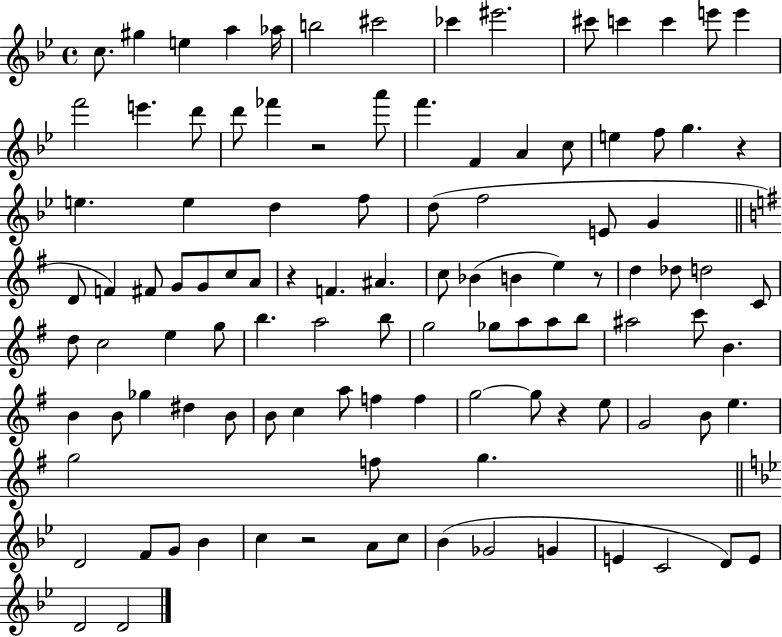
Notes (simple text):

C5/e. G#5/q E5/q A5/q Ab5/s B5/h C#6/h Cb6/q E#6/h. C#6/e C6/q C6/q E6/e E6/q F6/h E6/q. D6/e D6/e Fb6/q R/h A6/e F6/q. F4/q A4/q C5/e E5/q F5/e G5/q. R/q E5/q. E5/q D5/q F5/e D5/e F5/h E4/e G4/q D4/e F4/q F#4/e G4/e G4/e C5/e A4/e R/q F4/q. A#4/q. C5/e Bb4/q B4/q E5/q R/e D5/q Db5/e D5/h C4/e D5/e C5/h E5/q G5/e B5/q. A5/h B5/e G5/h Gb5/e A5/e A5/e B5/e A#5/h C6/e B4/q. B4/q B4/e Gb5/q D#5/q B4/e B4/e C5/q A5/e F5/q F5/q G5/h G5/e R/q E5/e G4/h B4/e E5/q. G5/h F5/e G5/q. D4/h F4/e G4/e Bb4/q C5/q R/h A4/e C5/e Bb4/q Gb4/h G4/q E4/q C4/h D4/e E4/e D4/h D4/h